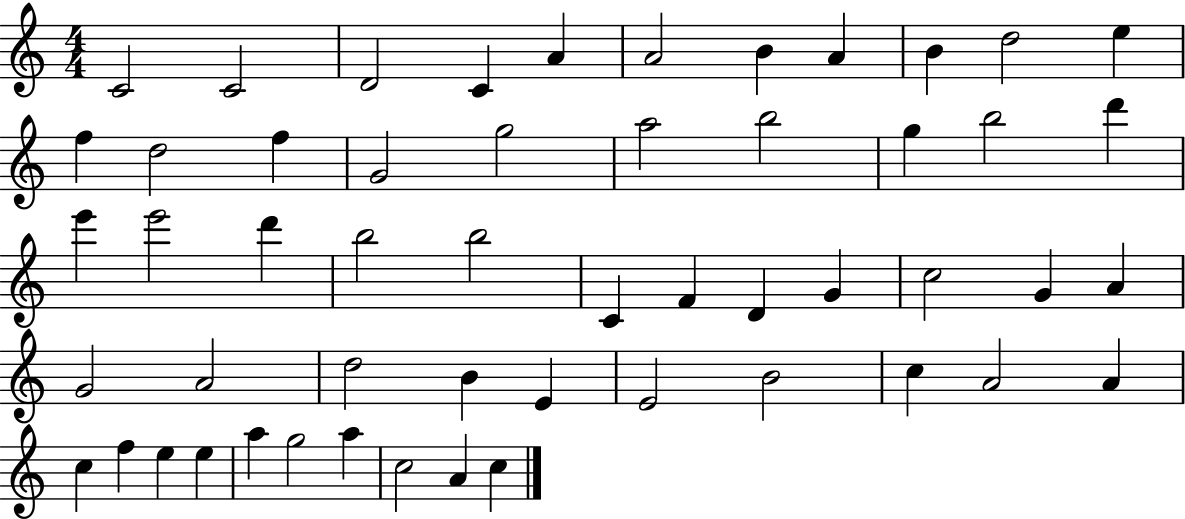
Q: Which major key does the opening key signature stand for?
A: C major